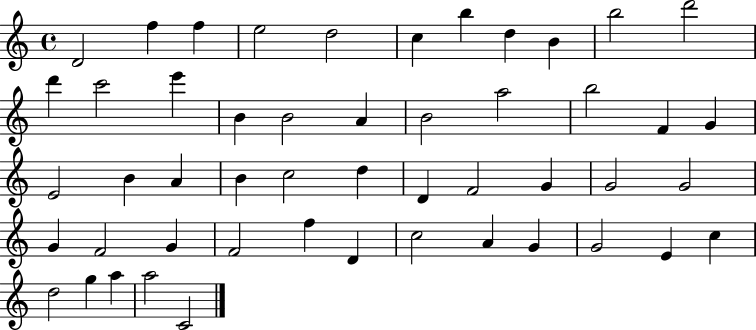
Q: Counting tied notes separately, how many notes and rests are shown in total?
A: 50